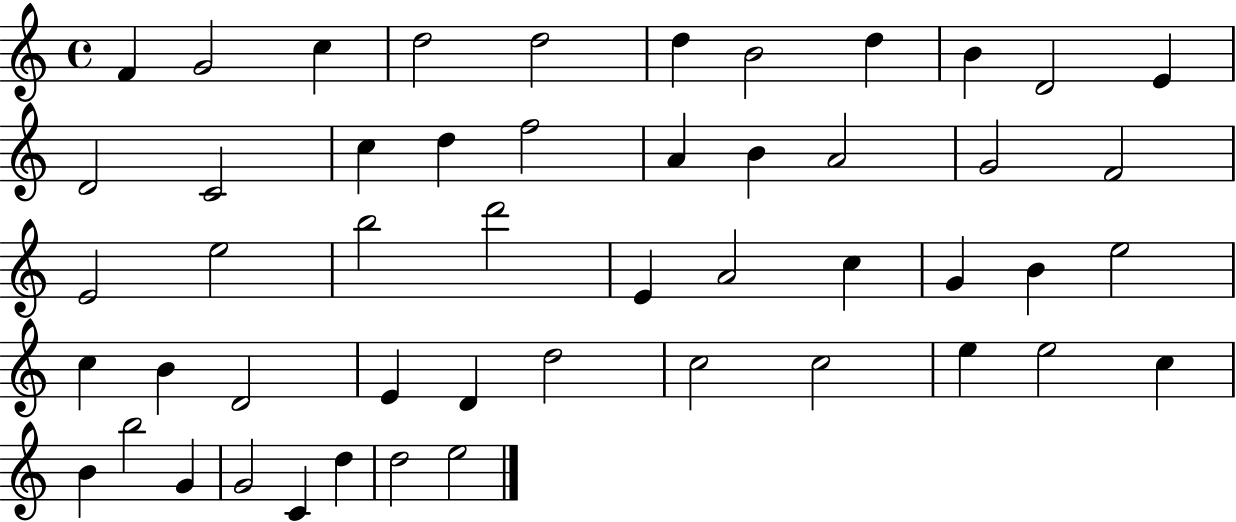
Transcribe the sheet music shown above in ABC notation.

X:1
T:
M:C
L:1/8
K:C
F2 G4 c2 | d4 d4 | d2 B4 d2 | B2 D4 E2 |
D4 C4 | c2 d2 f4 | A2 B2 A4 | G4 F4 |
E4 e4 | b4 d'4 | E2 A4 c2 | G2 B2 e4 |
c2 B2 D4 | E2 D2 d4 | c4 c4 | e2 e4 c2 |
B2 b4 G2 | G4 C2 d2 | d4 e4 |]